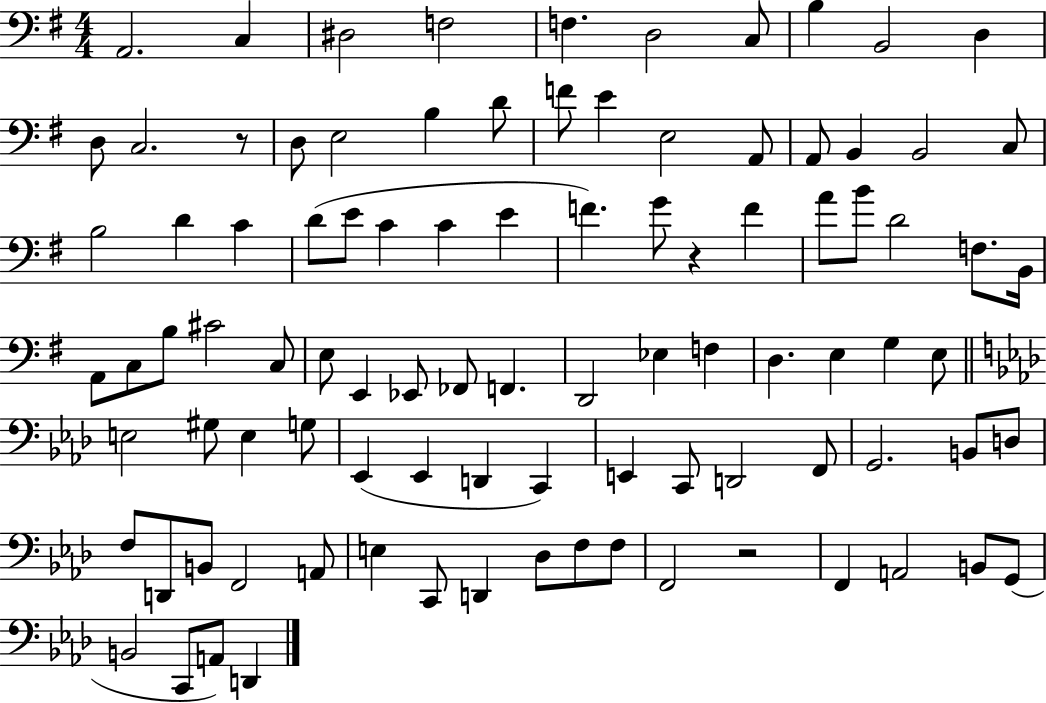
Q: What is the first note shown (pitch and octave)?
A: A2